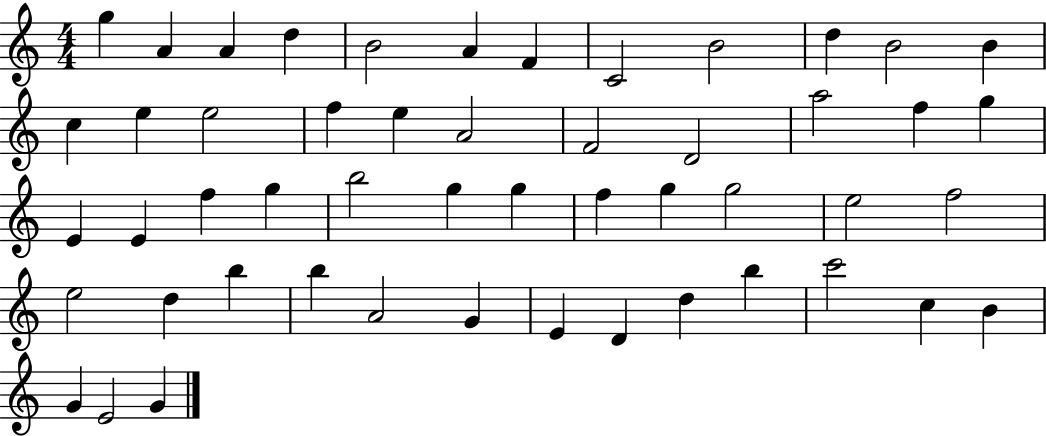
X:1
T:
M:4/4
L:1/8
K:C
g2 A2 A2 d2 | B4 A2 F2 | C4 B4 | d2 B4 B2 |
c2 e2 e4 | f2 e2 A4 | F4 D4 | a4 f2 g2 |
E2 E2 f2 g2 | b4 g2 g2 | f2 g2 g4 | e4 f4 |
e4 d2 b2 | b2 A4 G2 | E2 D2 d2 b2 | c'4 c2 B2 |
G2 E4 G2 |]